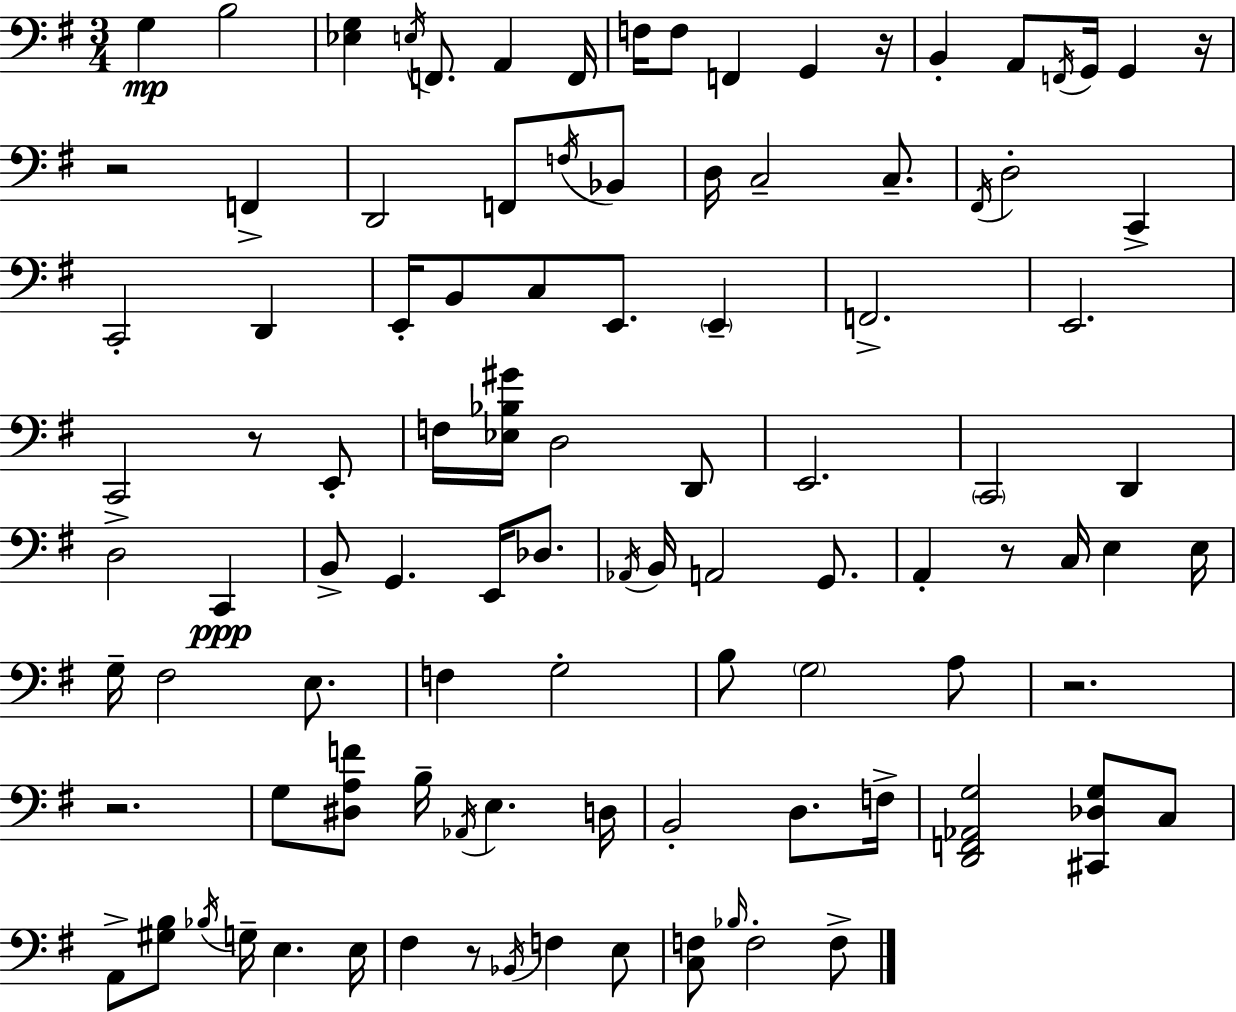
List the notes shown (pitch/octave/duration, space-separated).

G3/q B3/h [Eb3,G3]/q {E3/s} F2/e. A2/q F2/s F3/s F3/e F2/q G2/q R/s B2/q A2/e {F2/s} G2/s G2/q R/s R/h F2/q D2/h F2/e {F3/s} Bb2/e D3/s C3/h C3/e. {F#2/s} D3/h C2/q C2/h D2/q E2/s B2/e C3/e E2/e. E2/q F2/h. E2/h. C2/h R/e E2/e F3/s [Eb3,Bb3,G#4]/s D3/h D2/e E2/h. C2/h D2/q D3/h C2/q B2/e G2/q. E2/s Db3/e. {Ab2/s} B2/s A2/h G2/e. A2/q R/e C3/s E3/q E3/s G3/s F#3/h E3/e. F3/q G3/h B3/e G3/h A3/e R/h. R/h. G3/e [D#3,A3,F4]/e B3/s {Ab2/s} E3/q. D3/s B2/h D3/e. F3/s [D2,F2,Ab2,G3]/h [C#2,Db3,G3]/e C3/e A2/e [G#3,B3]/e {Bb3/s} G3/s E3/q. E3/s F#3/q R/e {Bb2/s} F3/q E3/e [C3,F3]/e {Bb3/s} F3/h F3/e